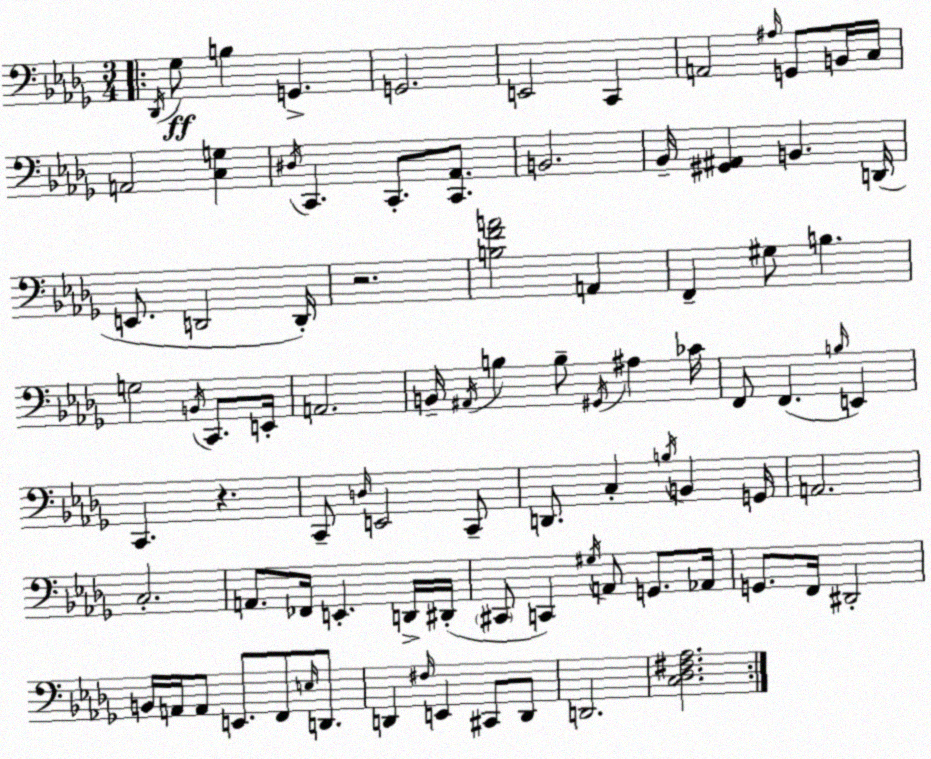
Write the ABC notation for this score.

X:1
T:
M:3/4
L:1/8
K:Bbm clef=bass
|: {/D,,/2} !ff!G, =B,2 !accent!=G,,3 | =G,,6 | =E,,4 C,,2 | =A,,4 {^A,/2} =G,, =B,,/2 C,/2 |
=A,,4 [C,=G,]2 | {/^D,/2} C,,3 .C,,3/2 [C,,A,,]3/2 | =B,,6 | !tenuto!B,,/2 [^G,,^A,,]2 =B,,3 (=D,,/2 |
=E,,3/2 =D,,4 .=D,,/2) | z6 | [=B,F=A]4 =A,,2 | !tenuto!F,,2 ^G, =B,3 |
=G,4 {/=B,,/2} C,,3/2 .=E,,/2 | =A,,6 | !tenuto!=B,,/2 {/^A,,/2} =B,2 !tenuto!=B, {/^G,,/2} ^A,2 _C/2 | F,, (F,,3 {=B,/2} =E,,2) |
C,,3 z3 | !tenuto!C,, {=D,/2} =E,,4 !tenuto!C,, | =D,,3/2 .C,2 {/=B,/2} =B,,2 =G,,/2 | =A,,6 |
.C,6 | =A,,3/2 _F,,/2 .=E,,3 !accent!=D,,/2 (.^D,,/2 | ^C,, =C,,2) {/^G,/2} =A,, =G,,3/2 _A,,/2 | =G,,3/2 F,,/2 .^D,,4 |
=B,,/2 =A,,/2 =A,, =E,,3/2 F,, {=E,/2} =D,,3/2 | =D,,2 {^F,/2} =E,,2 ^C,, =D,, | =D,,6 | [C,D,^F,A,]6 :|